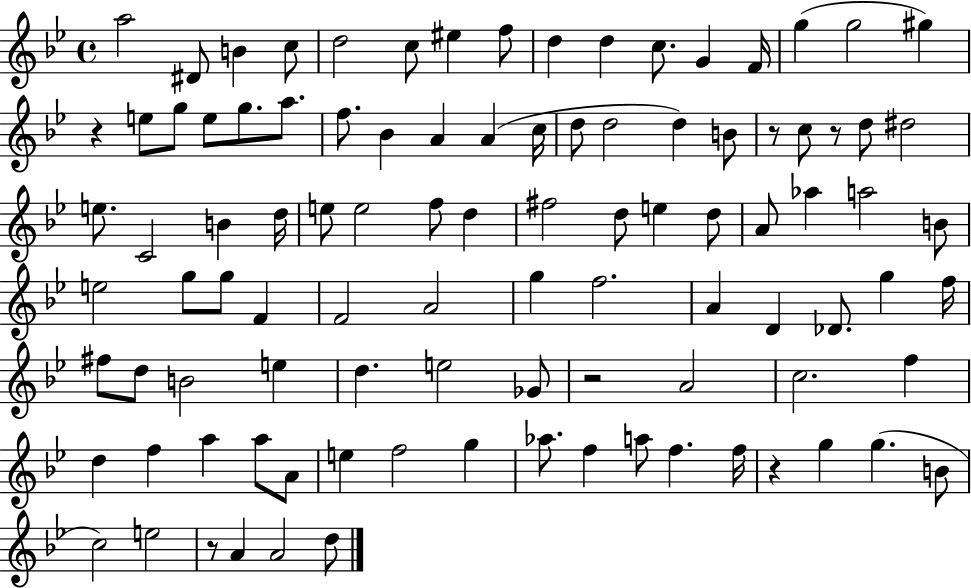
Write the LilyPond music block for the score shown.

{
  \clef treble
  \time 4/4
  \defaultTimeSignature
  \key bes \major
  a''2 dis'8 b'4 c''8 | d''2 c''8 eis''4 f''8 | d''4 d''4 c''8. g'4 f'16 | g''4( g''2 gis''4) | \break r4 e''8 g''8 e''8 g''8. a''8. | f''8. bes'4 a'4 a'4( c''16 | d''8 d''2 d''4) b'8 | r8 c''8 r8 d''8 dis''2 | \break e''8. c'2 b'4 d''16 | e''8 e''2 f''8 d''4 | fis''2 d''8 e''4 d''8 | a'8 aes''4 a''2 b'8 | \break e''2 g''8 g''8 f'4 | f'2 a'2 | g''4 f''2. | a'4 d'4 des'8. g''4 f''16 | \break fis''8 d''8 b'2 e''4 | d''4. e''2 ges'8 | r2 a'2 | c''2. f''4 | \break d''4 f''4 a''4 a''8 a'8 | e''4 f''2 g''4 | aes''8. f''4 a''8 f''4. f''16 | r4 g''4 g''4.( b'8 | \break c''2) e''2 | r8 a'4 a'2 d''8 | \bar "|."
}